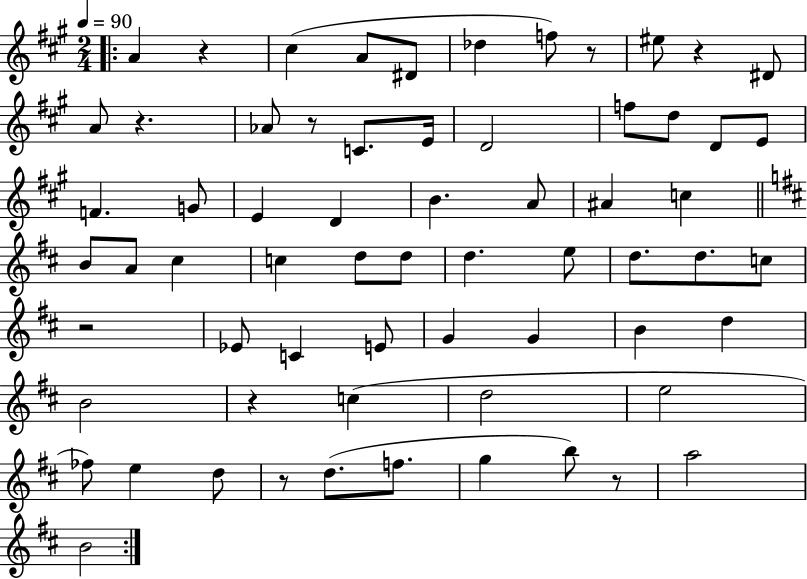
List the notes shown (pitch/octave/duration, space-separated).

A4/q R/q C#5/q A4/e D#4/e Db5/q F5/e R/e E#5/e R/q D#4/e A4/e R/q. Ab4/e R/e C4/e. E4/s D4/h F5/e D5/e D4/e E4/e F4/q. G4/e E4/q D4/q B4/q. A4/e A#4/q C5/q B4/e A4/e C#5/q C5/q D5/e D5/e D5/q. E5/e D5/e. D5/e. C5/e R/h Eb4/e C4/q E4/e G4/q G4/q B4/q D5/q B4/h R/q C5/q D5/h E5/h Fb5/e E5/q D5/e R/e D5/e. F5/e. G5/q B5/e R/e A5/h B4/h